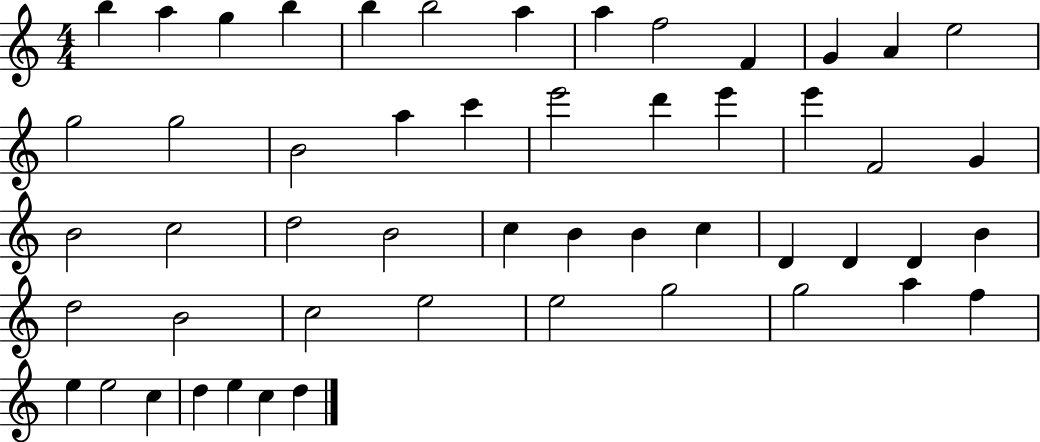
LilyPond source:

{
  \clef treble
  \numericTimeSignature
  \time 4/4
  \key c \major
  b''4 a''4 g''4 b''4 | b''4 b''2 a''4 | a''4 f''2 f'4 | g'4 a'4 e''2 | \break g''2 g''2 | b'2 a''4 c'''4 | e'''2 d'''4 e'''4 | e'''4 f'2 g'4 | \break b'2 c''2 | d''2 b'2 | c''4 b'4 b'4 c''4 | d'4 d'4 d'4 b'4 | \break d''2 b'2 | c''2 e''2 | e''2 g''2 | g''2 a''4 f''4 | \break e''4 e''2 c''4 | d''4 e''4 c''4 d''4 | \bar "|."
}